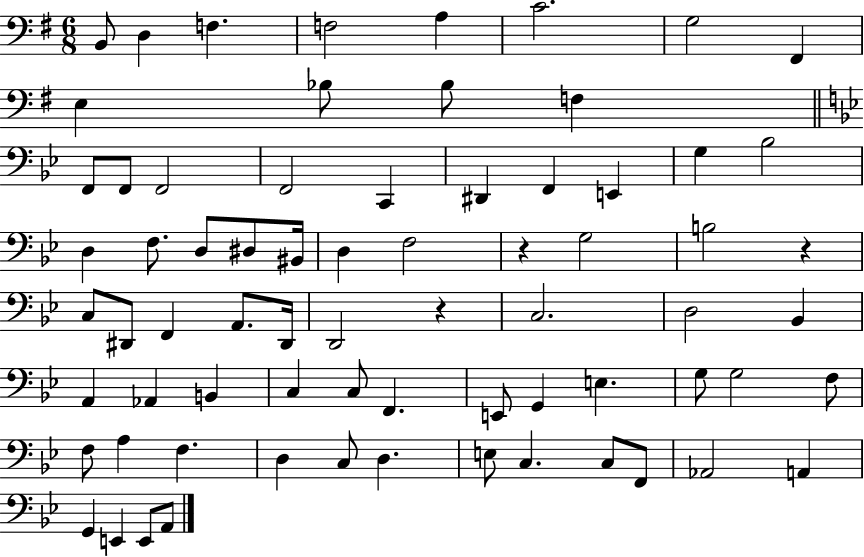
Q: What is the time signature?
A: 6/8